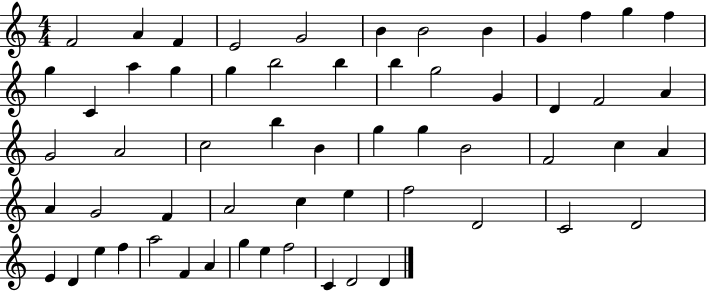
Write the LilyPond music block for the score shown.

{
  \clef treble
  \numericTimeSignature
  \time 4/4
  \key c \major
  f'2 a'4 f'4 | e'2 g'2 | b'4 b'2 b'4 | g'4 f''4 g''4 f''4 | \break g''4 c'4 a''4 g''4 | g''4 b''2 b''4 | b''4 g''2 g'4 | d'4 f'2 a'4 | \break g'2 a'2 | c''2 b''4 b'4 | g''4 g''4 b'2 | f'2 c''4 a'4 | \break a'4 g'2 f'4 | a'2 c''4 e''4 | f''2 d'2 | c'2 d'2 | \break e'4 d'4 e''4 f''4 | a''2 f'4 a'4 | g''4 e''4 f''2 | c'4 d'2 d'4 | \break \bar "|."
}